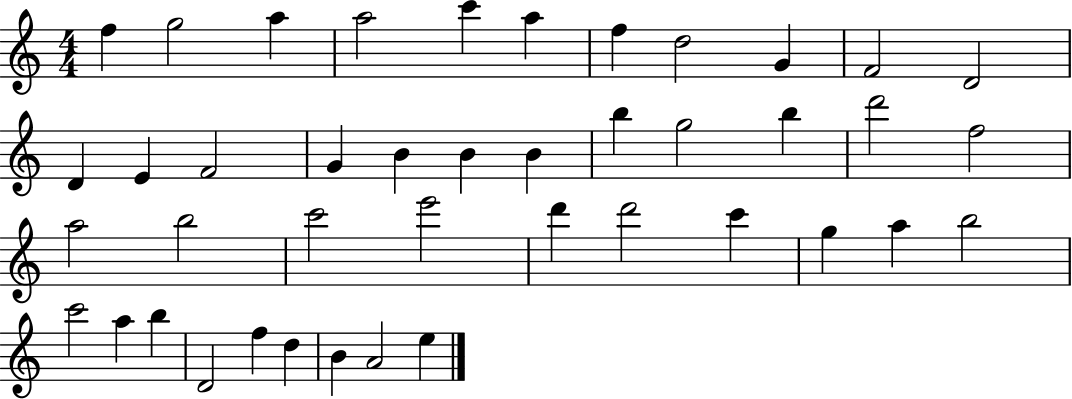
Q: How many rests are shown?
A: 0